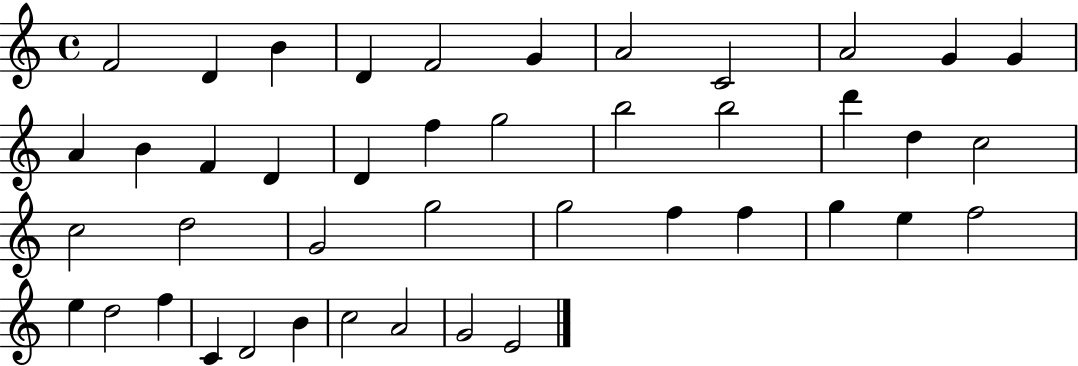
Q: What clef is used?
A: treble